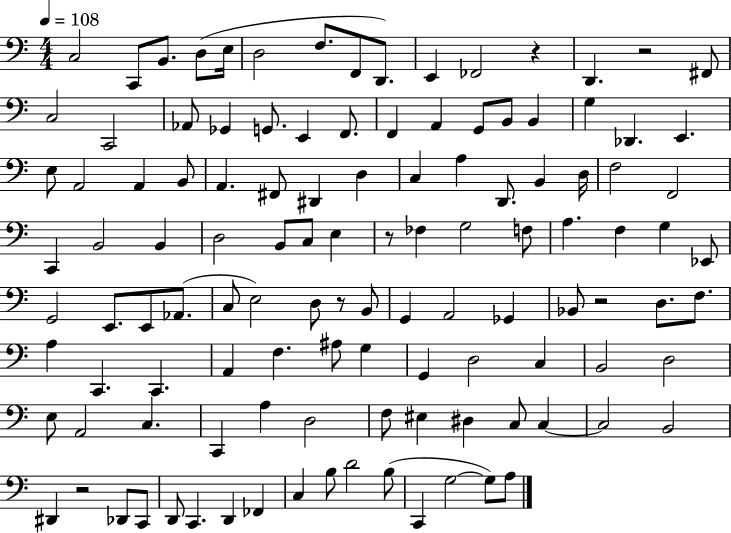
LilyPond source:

{
  \clef bass
  \numericTimeSignature
  \time 4/4
  \key c \major
  \tempo 4 = 108
  c2 c,8 b,8. d8( e16 | d2 f8. f,8 d,8.) | e,4 fes,2 r4 | d,4. r2 fis,8 | \break c2 c,2 | aes,8 ges,4 g,8. e,4 f,8. | f,4 a,4 g,8 b,8 b,4 | g4 des,4. e,4. | \break e8 a,2 a,4 b,8 | a,4. fis,8 dis,4 d4 | c4 a4 d,8. b,4 d16 | f2 f,2 | \break c,4 b,2 b,4 | d2 b,8 c8 e4 | r8 fes4 g2 f8 | a4. f4 g4 ees,8 | \break g,2 e,8. e,8 aes,8.( | c8 e2) d8 r8 b,8 | g,4 a,2 ges,4 | bes,8 r2 d8. f8. | \break a4 c,4. c,4. | a,4 f4. ais8 g4 | g,4 d2 c4 | b,2 d2 | \break e8 a,2 c4. | c,4 a4 d2 | f8 eis4 dis4 c8 c4~ | c2 b,2 | \break dis,4 r2 des,8 c,8 | d,8 c,4. d,4 fes,4 | c4 b8 d'2 b8( | c,4 g2~ g8) a8 | \break \bar "|."
}